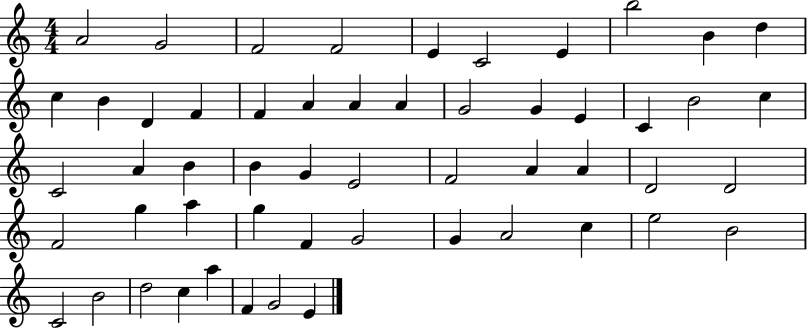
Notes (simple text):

A4/h G4/h F4/h F4/h E4/q C4/h E4/q B5/h B4/q D5/q C5/q B4/q D4/q F4/q F4/q A4/q A4/q A4/q G4/h G4/q E4/q C4/q B4/h C5/q C4/h A4/q B4/q B4/q G4/q E4/h F4/h A4/q A4/q D4/h D4/h F4/h G5/q A5/q G5/q F4/q G4/h G4/q A4/h C5/q E5/h B4/h C4/h B4/h D5/h C5/q A5/q F4/q G4/h E4/q